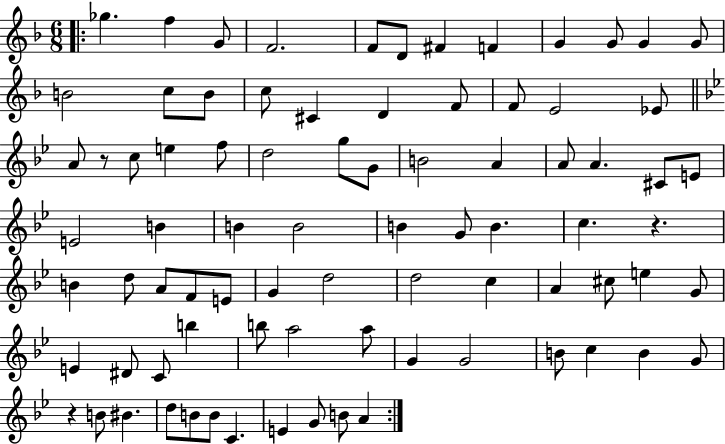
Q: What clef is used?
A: treble